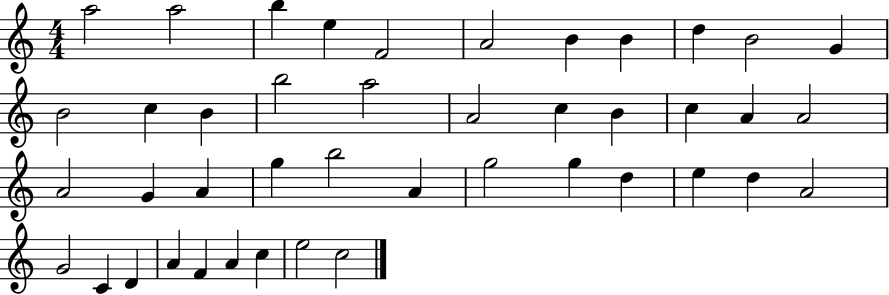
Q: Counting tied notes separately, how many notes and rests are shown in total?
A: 43